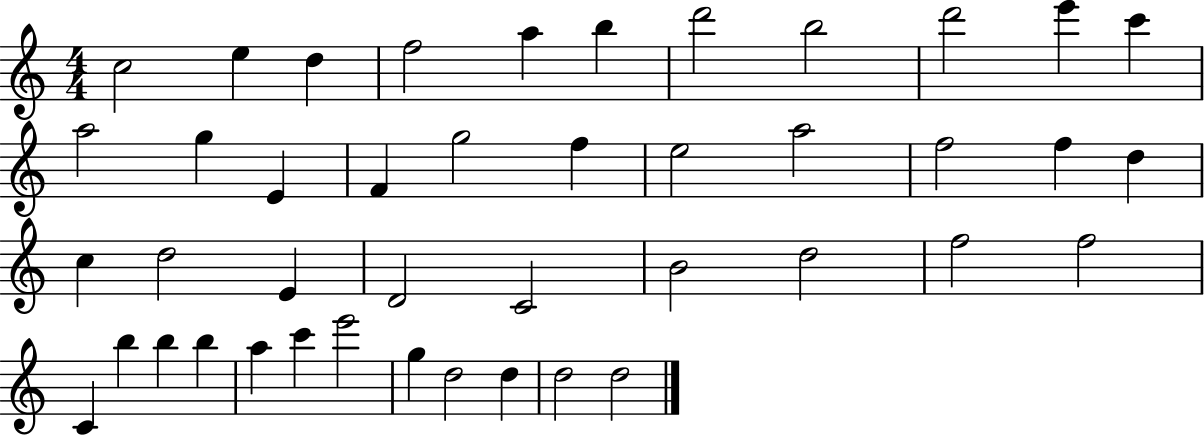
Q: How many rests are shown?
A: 0